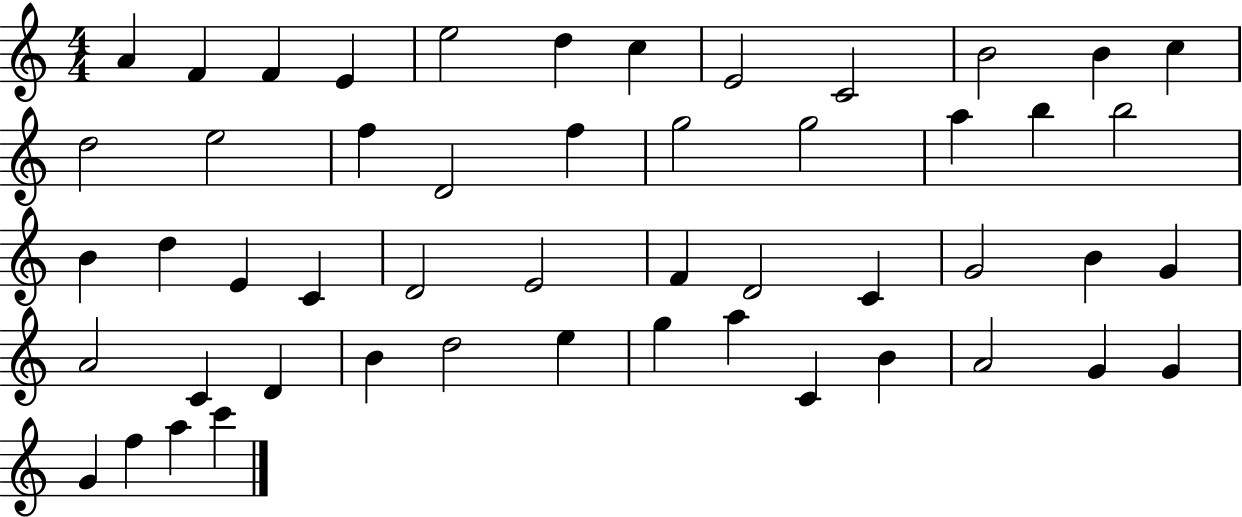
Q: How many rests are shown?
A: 0